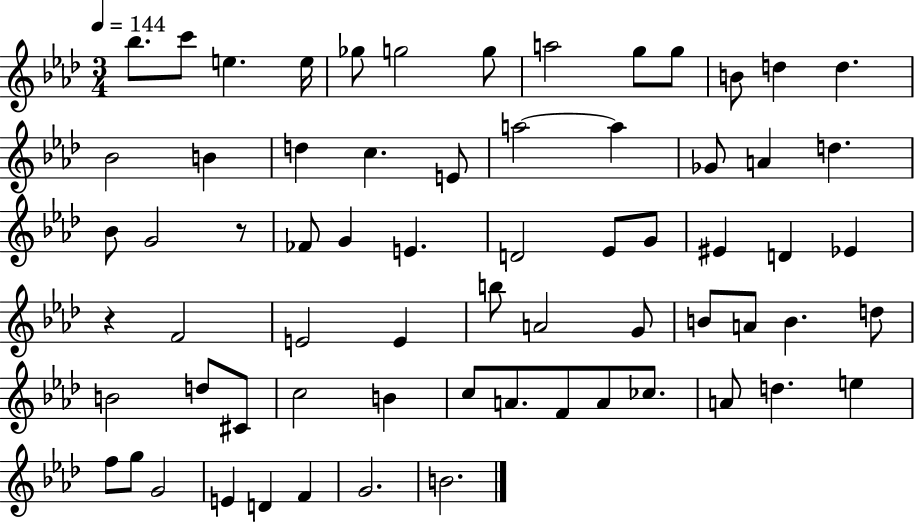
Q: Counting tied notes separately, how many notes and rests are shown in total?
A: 67